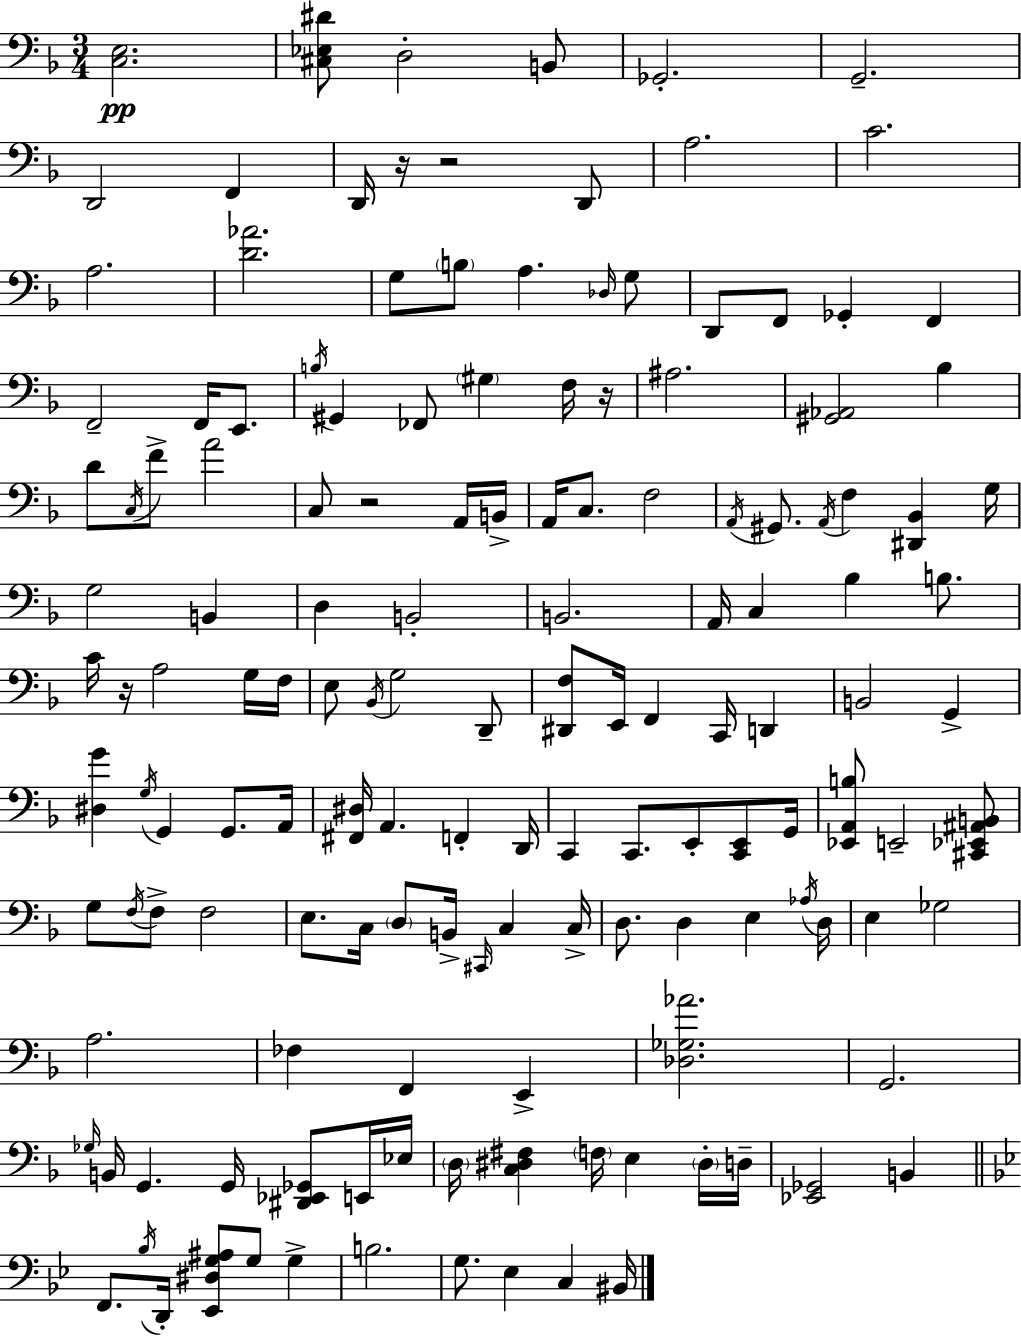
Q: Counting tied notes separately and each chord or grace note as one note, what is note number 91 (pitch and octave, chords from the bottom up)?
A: [C#2,Eb2,A#2,B2]